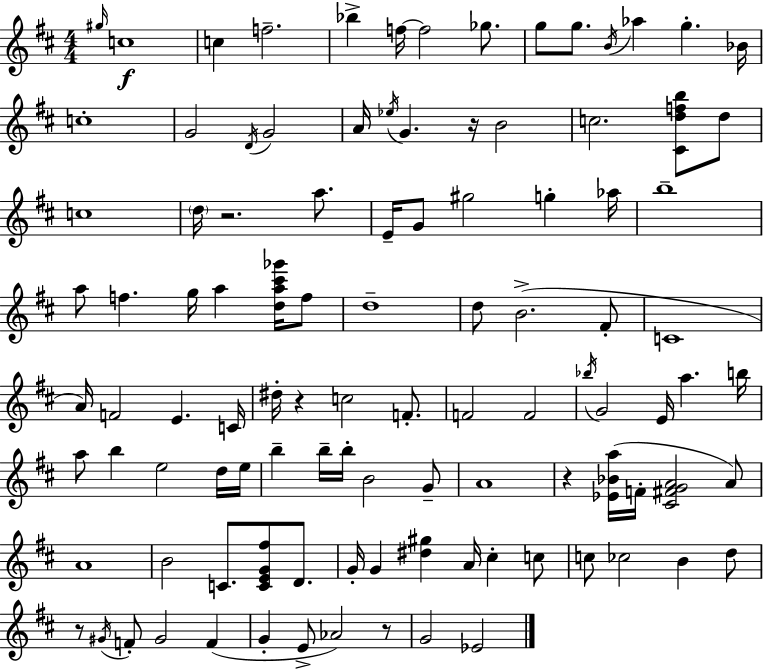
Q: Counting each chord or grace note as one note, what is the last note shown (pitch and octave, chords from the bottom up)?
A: Eb4